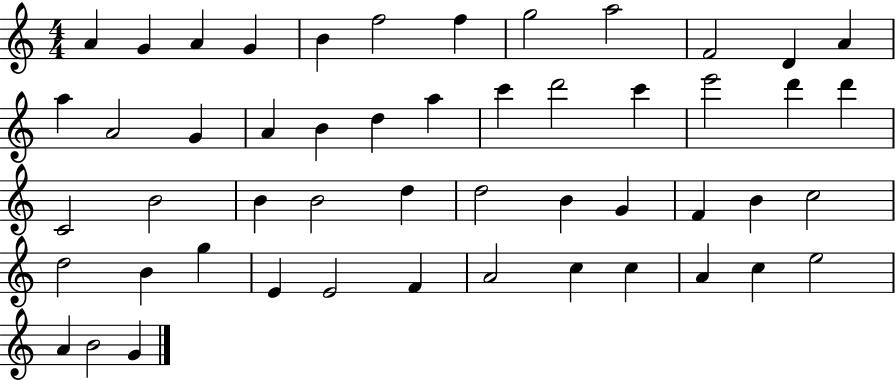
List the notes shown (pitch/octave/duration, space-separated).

A4/q G4/q A4/q G4/q B4/q F5/h F5/q G5/h A5/h F4/h D4/q A4/q A5/q A4/h G4/q A4/q B4/q D5/q A5/q C6/q D6/h C6/q E6/h D6/q D6/q C4/h B4/h B4/q B4/h D5/q D5/h B4/q G4/q F4/q B4/q C5/h D5/h B4/q G5/q E4/q E4/h F4/q A4/h C5/q C5/q A4/q C5/q E5/h A4/q B4/h G4/q